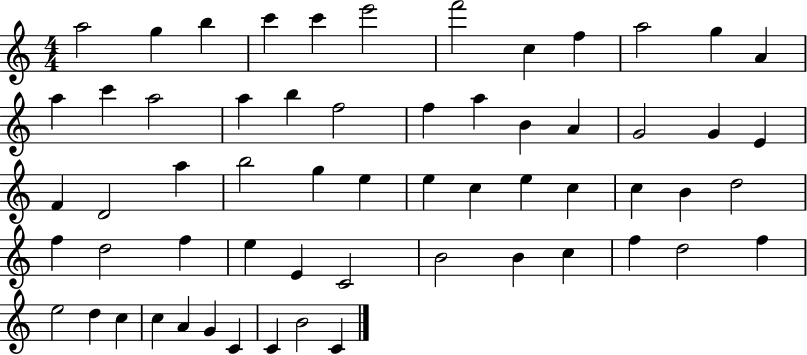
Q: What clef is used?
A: treble